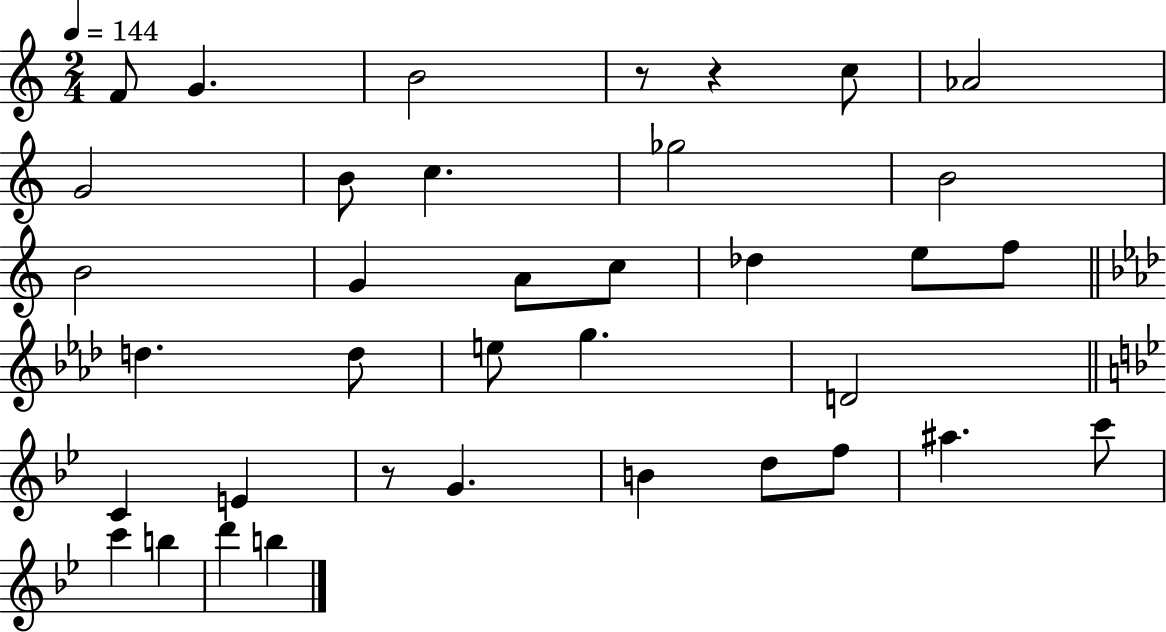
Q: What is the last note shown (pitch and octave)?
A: B5